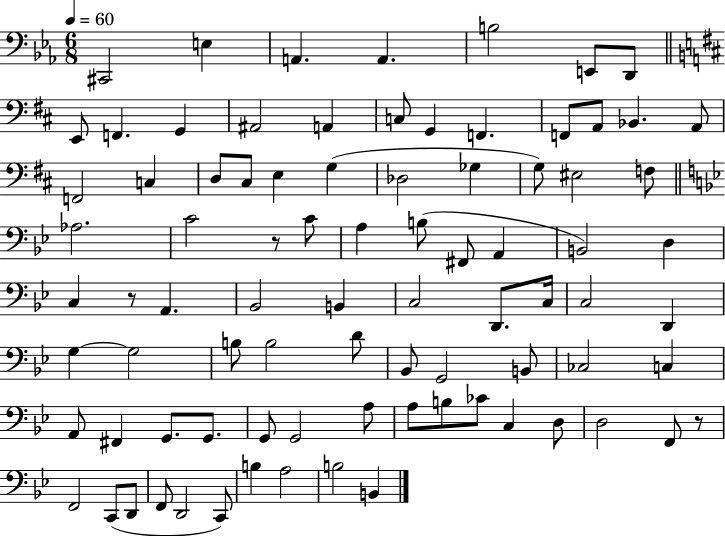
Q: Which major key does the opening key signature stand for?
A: Eb major